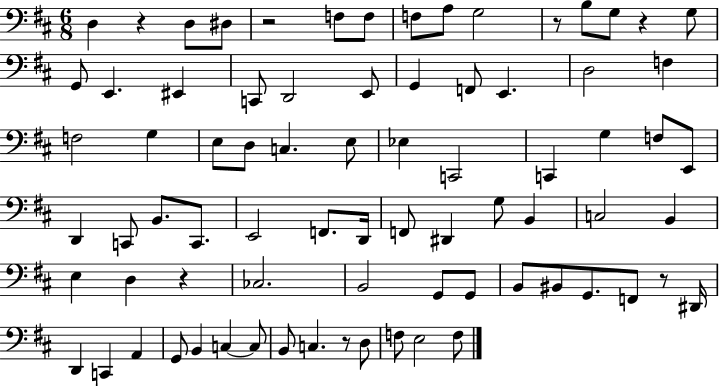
X:1
T:
M:6/8
L:1/8
K:D clef=bass
D,2 z2 D, ^D, | z4 =F, =F, | =F, A, G,4 | z B, G, z2 G, |
G,, E,,3 ^E,,2 | =C,, D,,4 E,, | G,,2 =F,, E,,3 | D,4 =F,2 |
=F,4 G,2 | E, D, =C,3 E, | _E,2 =C,,4 | =C,,2 G,2 =F, E,, |
D,,2 =C,, B,,3/2 =C,,3/2 | E,,4 =F,,3/2 D,,/2 | =F,, ^D,,2 G, B,,2 | =C,4 B,,2 |
E,2 D,2 z2 | _C,6 | B,,4 G,, G,, | B,, ^B,, G,,3/2 =F,, z ^D,,/2 |
D,,2 =C,,2 A,,2 | G,, B,,2 =C,2- =C, | B,, =C,3 z D, | =F, E,4 =F, |]